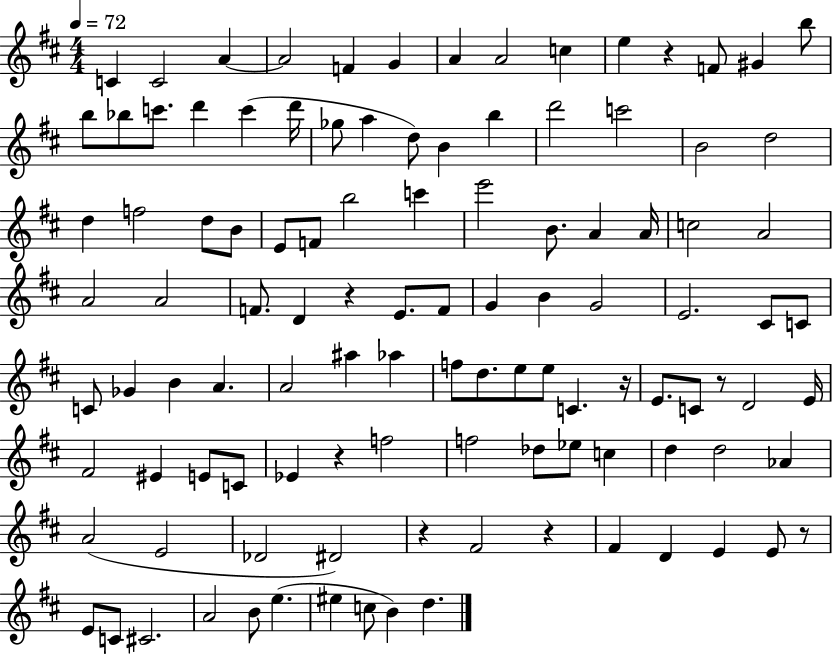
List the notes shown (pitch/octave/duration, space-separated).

C4/q C4/h A4/q A4/h F4/q G4/q A4/q A4/h C5/q E5/q R/q F4/e G#4/q B5/e B5/e Bb5/e C6/e. D6/q C6/q D6/s Gb5/e A5/q D5/e B4/q B5/q D6/h C6/h B4/h D5/h D5/q F5/h D5/e B4/e E4/e F4/e B5/h C6/q E6/h B4/e. A4/q A4/s C5/h A4/h A4/h A4/h F4/e. D4/q R/q E4/e. F4/e G4/q B4/q G4/h E4/h. C#4/e C4/e C4/e Gb4/q B4/q A4/q. A4/h A#5/q Ab5/q F5/e D5/e. E5/e E5/e C4/q. R/s E4/e. C4/e R/e D4/h E4/s F#4/h E#4/q E4/e C4/e Eb4/q R/q F5/h F5/h Db5/e Eb5/e C5/q D5/q D5/h Ab4/q A4/h E4/h Db4/h D#4/h R/q F#4/h R/q F#4/q D4/q E4/q E4/e R/e E4/e C4/e C#4/h. A4/h B4/e E5/q. E#5/q C5/e B4/q D5/q.